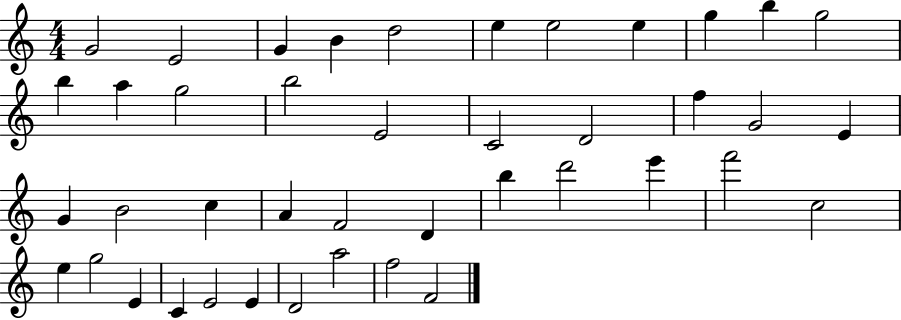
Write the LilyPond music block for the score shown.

{
  \clef treble
  \numericTimeSignature
  \time 4/4
  \key c \major
  g'2 e'2 | g'4 b'4 d''2 | e''4 e''2 e''4 | g''4 b''4 g''2 | \break b''4 a''4 g''2 | b''2 e'2 | c'2 d'2 | f''4 g'2 e'4 | \break g'4 b'2 c''4 | a'4 f'2 d'4 | b''4 d'''2 e'''4 | f'''2 c''2 | \break e''4 g''2 e'4 | c'4 e'2 e'4 | d'2 a''2 | f''2 f'2 | \break \bar "|."
}